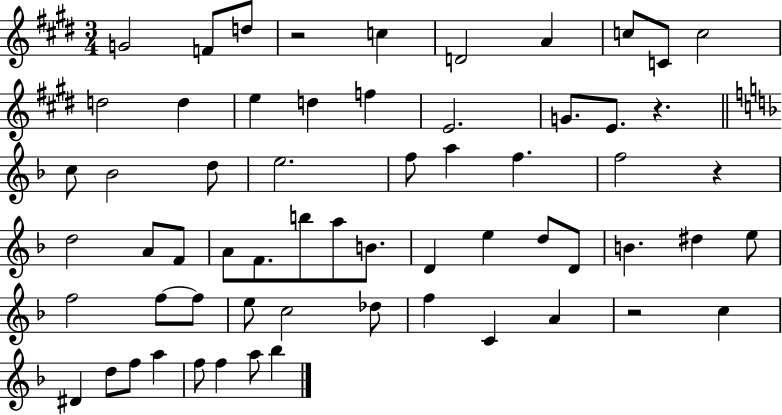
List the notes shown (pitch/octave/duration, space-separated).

G4/h F4/e D5/e R/h C5/q D4/h A4/q C5/e C4/e C5/h D5/h D5/q E5/q D5/q F5/q E4/h. G4/e. E4/e. R/q. C5/e Bb4/h D5/e E5/h. F5/e A5/q F5/q. F5/h R/q D5/h A4/e F4/e A4/e F4/e. B5/e A5/e B4/e. D4/q E5/q D5/e D4/e B4/q. D#5/q E5/e F5/h F5/e F5/e E5/e C5/h Db5/e F5/q C4/q A4/q R/h C5/q D#4/q D5/e F5/e A5/q F5/e F5/q A5/e Bb5/q